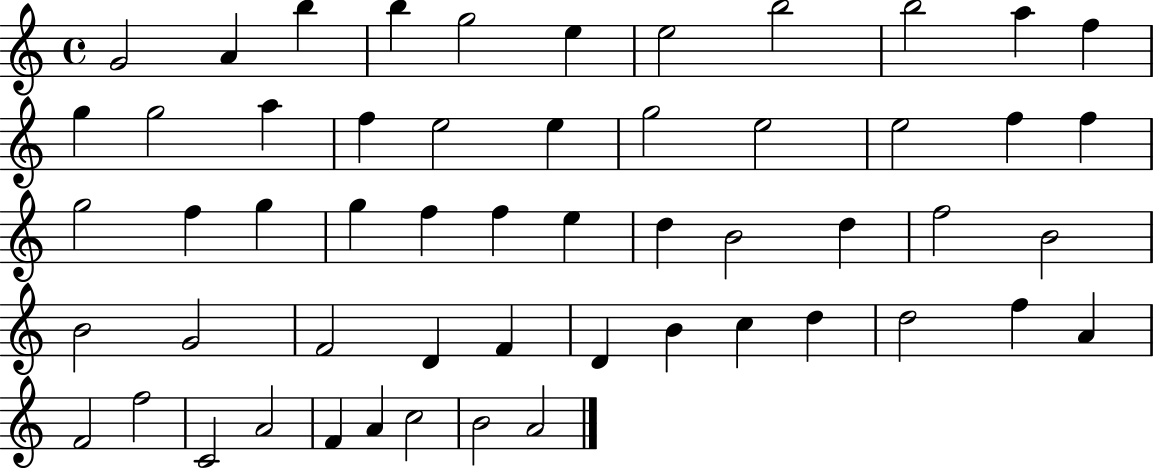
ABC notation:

X:1
T:
M:C
L:1/8
K:C
G4 A2 b2 | b2 g4 e2 | e4 b4 | b4 a2 f2 |
g2 g4 a2 | f2 e4 e2 | g4 e4 | e4 f2 f2 |
g4 f2 g2 | g2 f2 f2 e2 | d2 B4 d2 | f4 B4 |
B4 G4 | F4 D2 F2 | D2 B2 c2 d2 | d4 f2 A2 |
F4 f4 | C4 A4 | F2 A2 c4 | B4 A4 |]